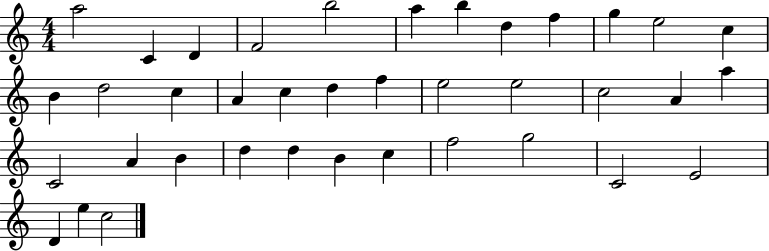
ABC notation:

X:1
T:
M:4/4
L:1/8
K:C
a4 C2 D2 | F4 b4 | a2 b2 d2 f2 | g2 e4 c2 |
B2 d4 c2 | A2 c2 d2 f2 | e4 e4 | c4 A2 a2 |
C4 A2 B2 | d2 d2 B2 c2 | f4 g4 | C4 E4 |
D2 e2 c4 |]